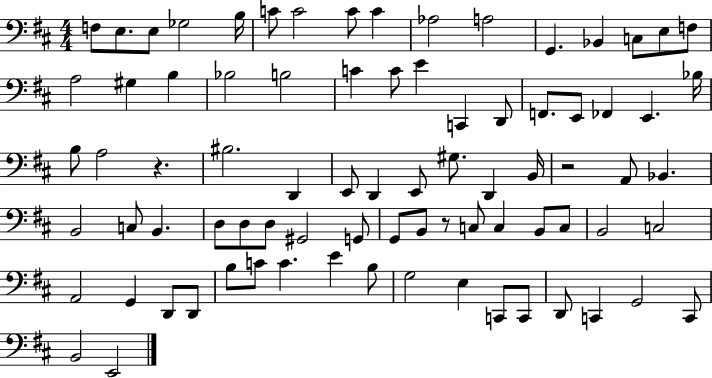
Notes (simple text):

F3/e E3/e. E3/e Gb3/h B3/s C4/e C4/h C4/e C4/q Ab3/h A3/h G2/q. Bb2/q C3/e E3/e F3/e A3/h G#3/q B3/q Bb3/h B3/h C4/q C4/e E4/q C2/q D2/e F2/e. E2/e Fb2/q E2/q. Bb3/s B3/e A3/h R/q. B#3/h. D2/q E2/e D2/q E2/e G#3/e. D2/q B2/s R/h A2/e Bb2/q. B2/h C3/e B2/q. D3/e D3/e D3/e G#2/h G2/e G2/e B2/e R/e C3/e C3/q B2/e C3/e B2/h C3/h A2/h G2/q D2/e D2/e B3/e C4/e C4/q. E4/q B3/e G3/h E3/q C2/e C2/e D2/e C2/q G2/h C2/e B2/h E2/h